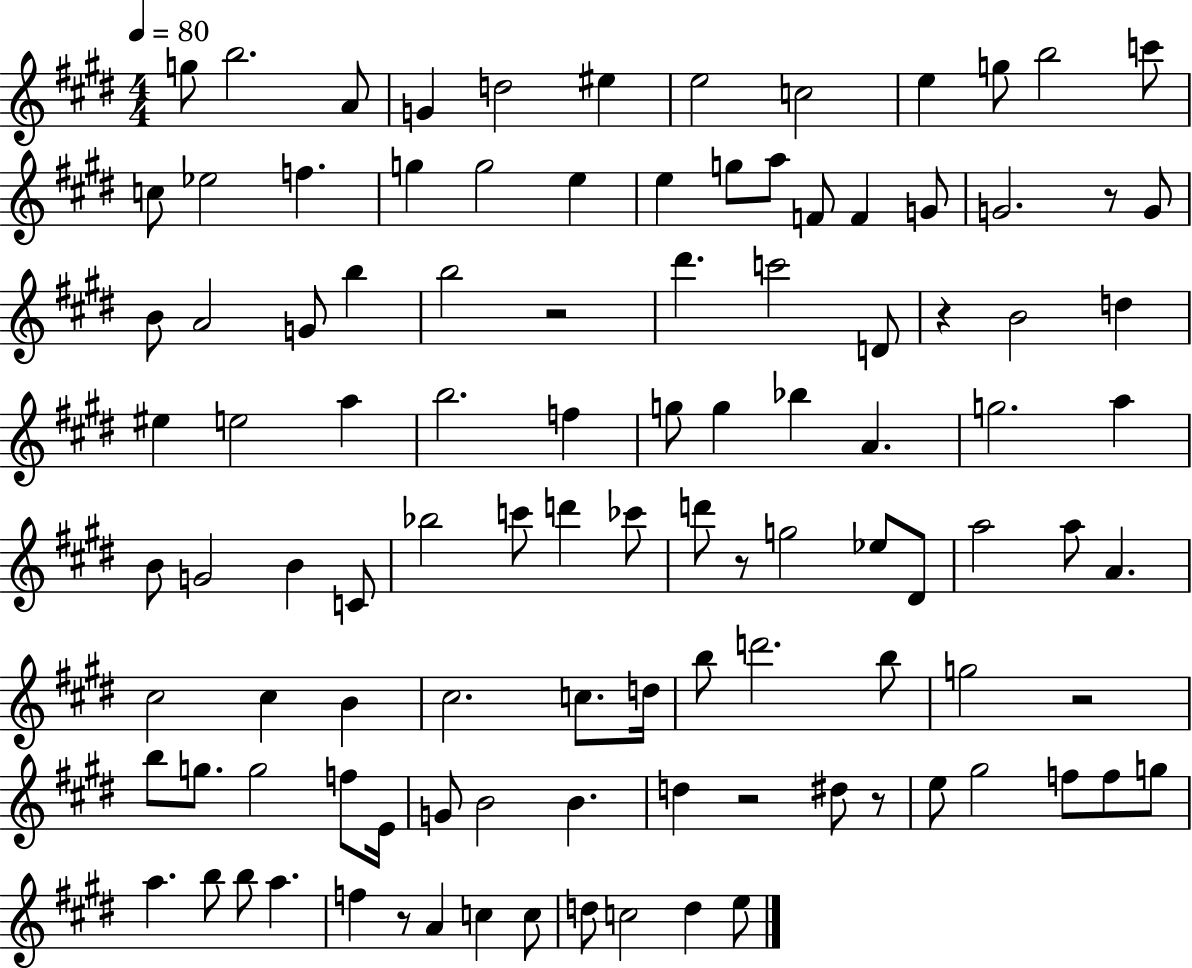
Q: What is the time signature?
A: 4/4